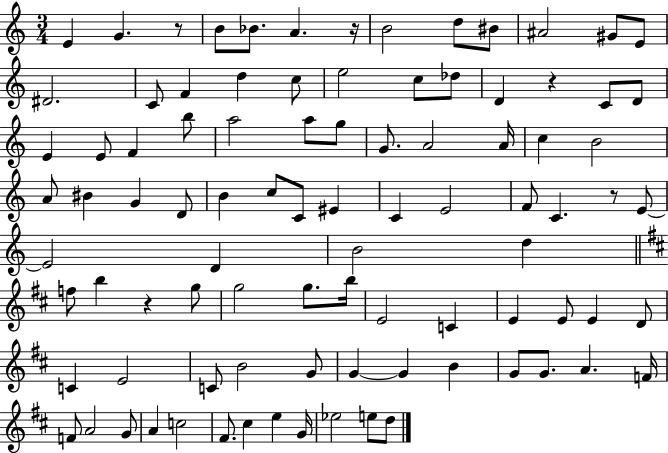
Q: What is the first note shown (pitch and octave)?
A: E4